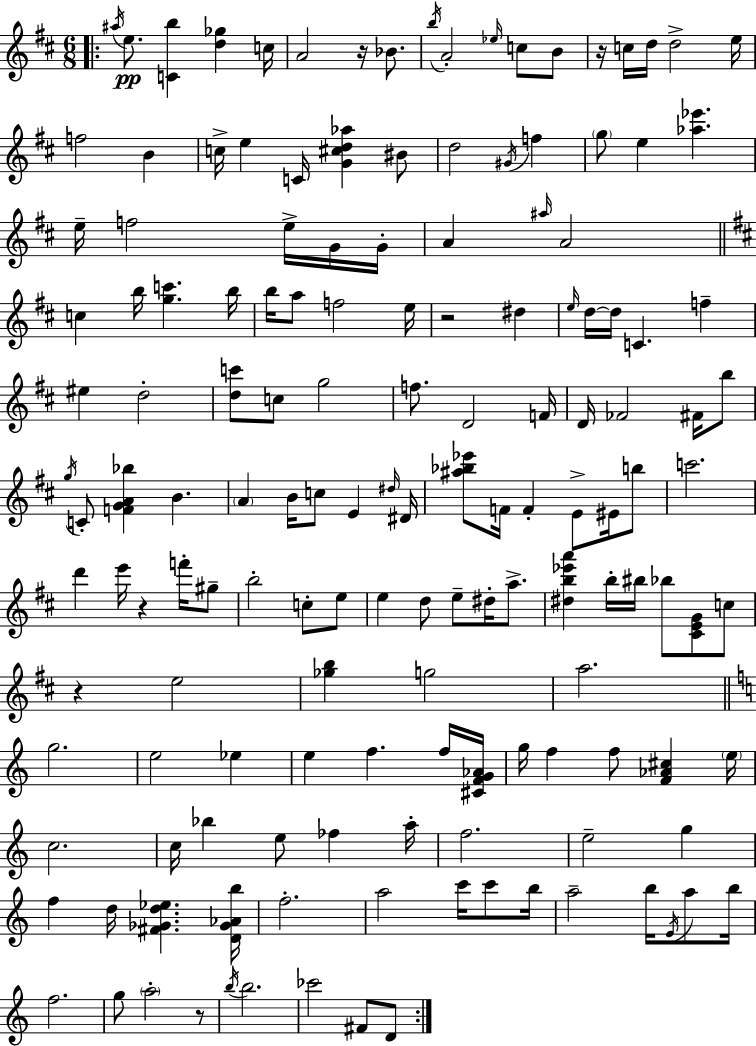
{
  \clef treble
  \numericTimeSignature
  \time 6/8
  \key d \major
  \repeat volta 2 { \bar ".|:" \acciaccatura { ais''16 }\pp e''8. <c' b''>4 <d'' ges''>4 c''16 | a'2 r16 bes'8. | \acciaccatura { b''16 } a'2-. \grace { ees''16 } c''8 b'8 | r16 c''16 d''16 d''2-> e''16 | \break f''2 b'4 | c''16-> e''4 c'16 <g' cis'' d'' aes''>4 bis'8 | d''2 \acciaccatura { gis'16 } f''4 | \parenthesize g''8 e''4 <aes'' ees'''>4. | \break e''16-- f''2 e''16-> g'16 g'16-. | a'4 \grace { ais''16 } a'2 | \bar "||" \break \key b \minor c''4 b''16 <g'' c'''>4. b''16 | b''16 a''8 f''2 e''16 | r2 dis''4 | \grace { e''16 } d''16~ d''16 c'4. f''4-- | \break eis''4 d''2-. | <d'' c'''>8 c''8 g''2 | f''8. d'2 f'16 | d'16 fes'2 fis'16 b''8 | \break \acciaccatura { g''16 } c'8-. <f' g' a' bes''>4 b'4. | \parenthesize a'4 b'16 c''8 e'4 \grace { dis''16 } dis'16 | <ais'' bes'' ees'''>8 f'16 f'4-. e'8-> eis'16 b''8 | c'''2. | \break d'''4 e'''16 r4 f'''16-. gis''8-- | b''2-. c''8-. e''8 | e''4 d''8 e''8-- dis''16-. a''8.-> | <dis'' b'' ees''' a'''>4 b''16-. bis''16 bes''8 <cis' e' g'>8 c''8 | \break r4 e''2 | <ges'' b''>4 g''2 | a''2. | \bar "||" \break \key a \minor g''2. | e''2 ees''4 | e''4 f''4. f''16 <cis' f' g' aes'>16 | g''16 f''4 f''8 <f' aes' cis''>4 \parenthesize e''16 | \break c''2. | c''16 bes''4 e''8 fes''4 a''16-. | f''2. | e''2-- g''4 | \break f''4 d''16 <fis' ges' d'' ees''>4. <d' ges' aes' b''>16 | f''2.-. | a''2 c'''16 c'''8 b''16 | a''2-- b''16 \acciaccatura { e'16 } a''8 b''16 | \break f''2. | g''8 \parenthesize a''2-. r8 | \acciaccatura { b''16 } b''2. | ces'''2 fis'8 d'8 | \break }
}